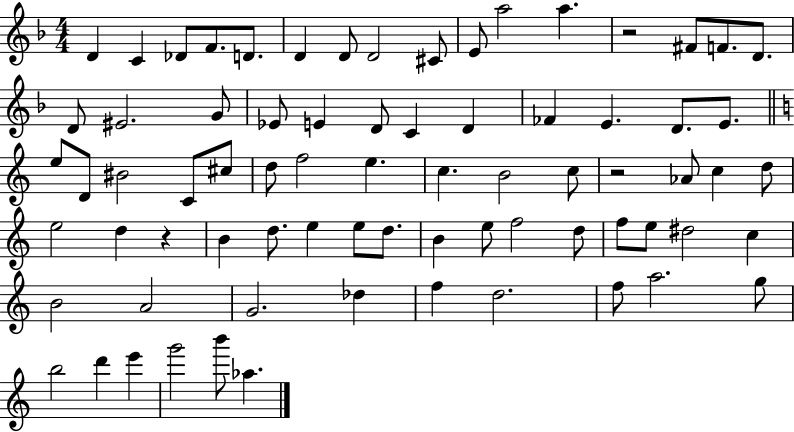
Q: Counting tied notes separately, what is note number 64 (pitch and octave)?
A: A5